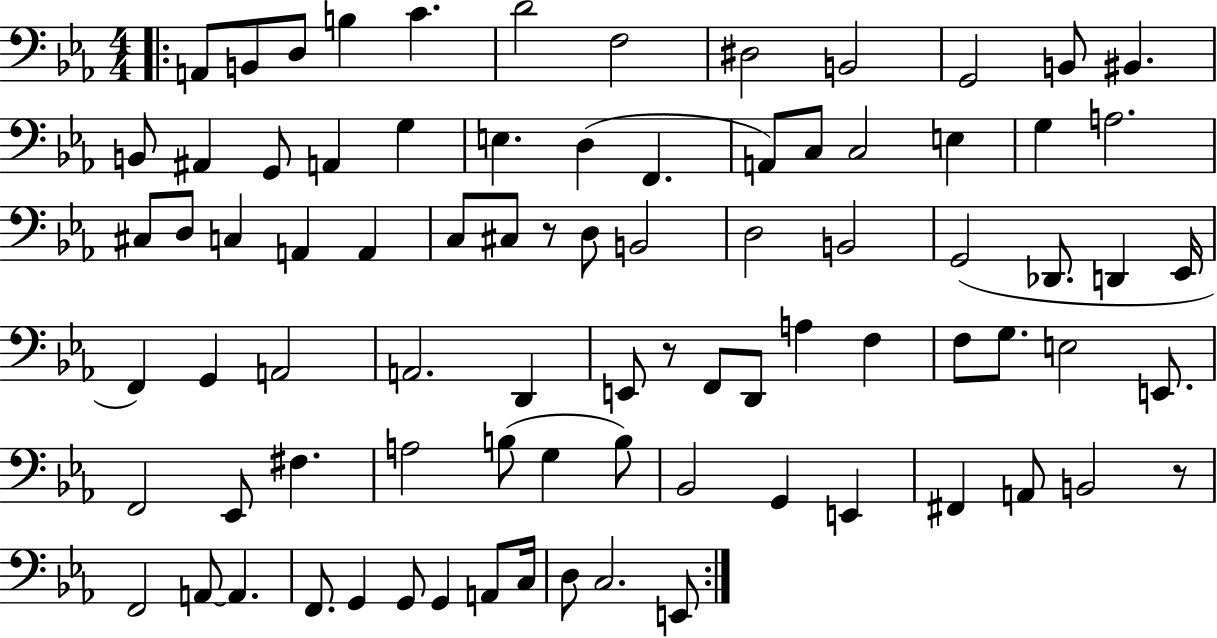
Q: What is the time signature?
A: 4/4